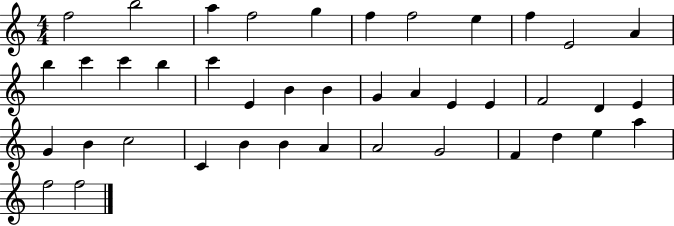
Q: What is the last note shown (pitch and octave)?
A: F5